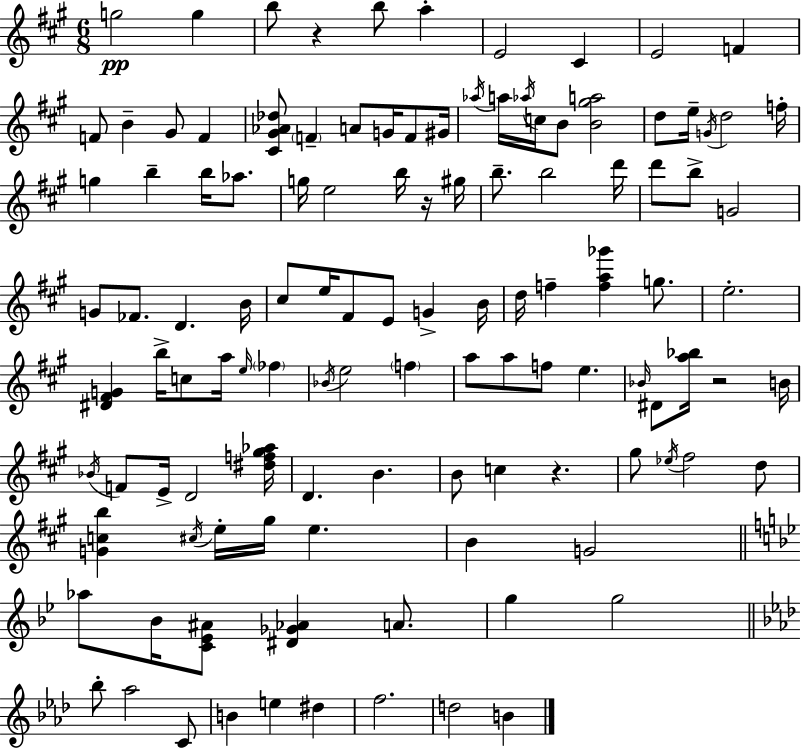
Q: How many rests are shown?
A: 4